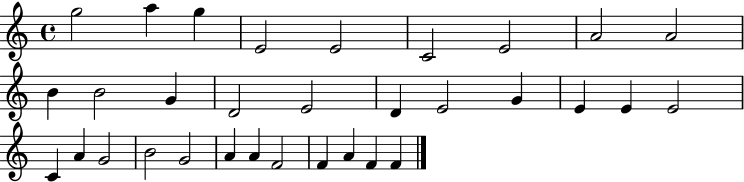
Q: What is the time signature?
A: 4/4